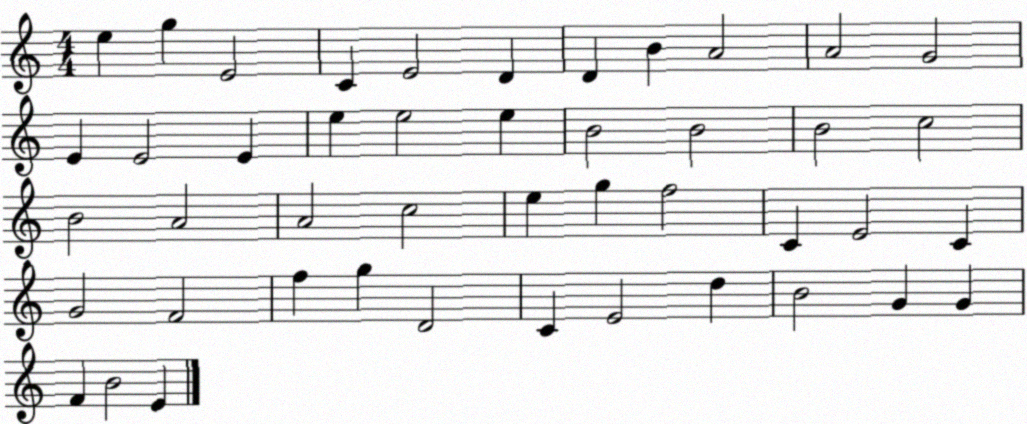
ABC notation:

X:1
T:
M:4/4
L:1/8
K:C
e2 g2 E4 | C2 E4 D2 | D2 B2 A4 | A4 G4 |
E2 E4 E2 | e2 e4 e2 | B4 B4 | B4 c4 |
B4 A4 | A4 c4 | e2 g2 f4 | C2 E4 C2 |
G4 F4 | f2 g2 D4 | C2 E4 d2 | B4 G2 G2 |
F2 B4 E2 |]